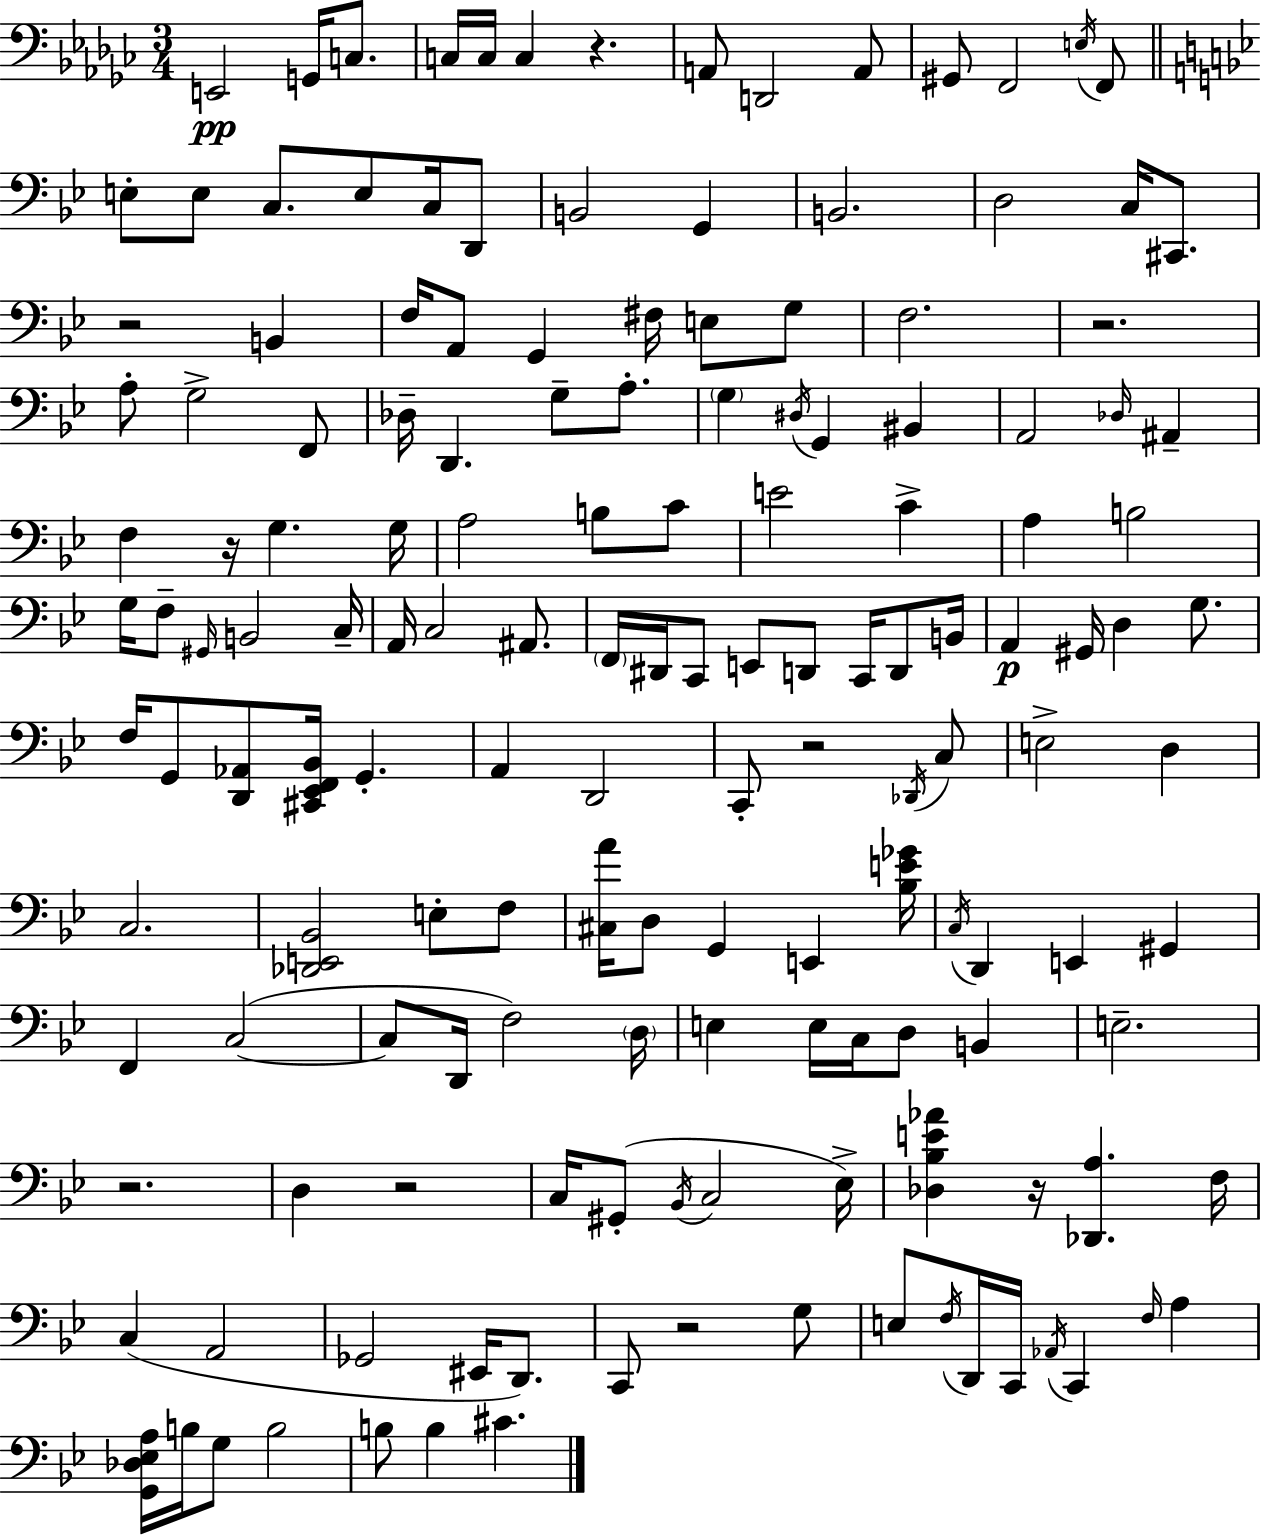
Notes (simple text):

E2/h G2/s C3/e. C3/s C3/s C3/q R/q. A2/e D2/h A2/e G#2/e F2/h {E3/s} F2/e E3/e E3/e C3/e. E3/e C3/s D2/e B2/h G2/q B2/h. D3/h C3/s C#2/e. R/h B2/q F3/s A2/e G2/q F#3/s E3/e G3/e F3/h. R/h. A3/e G3/h F2/e Db3/s D2/q. G3/e A3/e. G3/q {D#3/s} G2/q B#2/q A2/h {Db3/s} A#2/q F3/q R/s G3/q. G3/s A3/h B3/e C4/e E4/h C4/q A3/q B3/h G3/s F3/e {G#2/s} B2/h C3/s A2/s C3/h A#2/e. F2/s D#2/s C2/e E2/e D2/e C2/s D2/e B2/s A2/q G#2/s D3/q G3/e. F3/s G2/e [D2,Ab2]/e [C#2,Eb2,F2,Bb2]/s G2/q. A2/q D2/h C2/e R/h {Db2/s} C3/e E3/h D3/q C3/h. [Db2,E2,Bb2]/h E3/e F3/e [C#3,A4]/s D3/e G2/q E2/q [Bb3,E4,Gb4]/s {C3/s} D2/q E2/q G#2/q F2/q C3/h C3/e D2/s F3/h D3/s E3/q E3/s C3/s D3/e B2/q E3/h. R/h. D3/q R/h C3/s G#2/e {Bb2/s} C3/h Eb3/s [Db3,Bb3,E4,Ab4]/q R/s [Db2,A3]/q. F3/s C3/q A2/h Gb2/h E#2/s D2/e. C2/e R/h G3/e E3/e {F3/s} D2/s C2/s {Ab2/s} C2/q {F3/s} A3/q [G2,Db3,Eb3,A3]/s B3/s G3/e B3/h B3/e B3/q C#4/q.